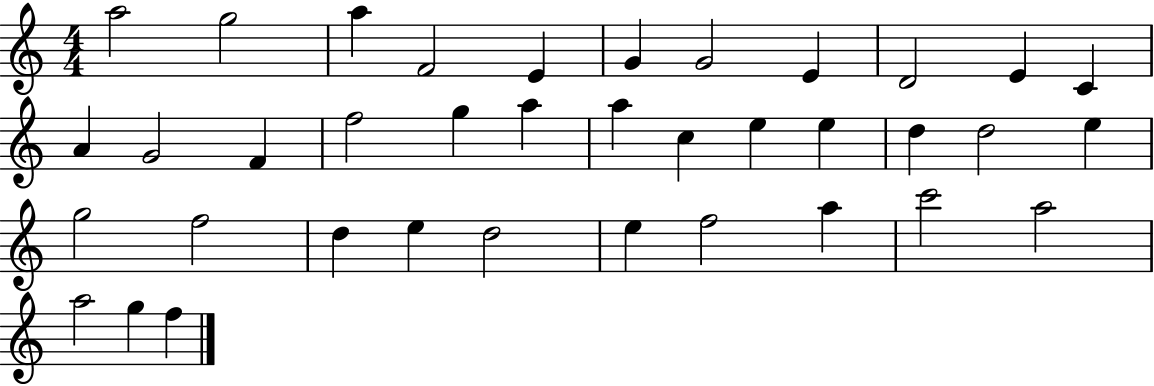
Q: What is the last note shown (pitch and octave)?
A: F5